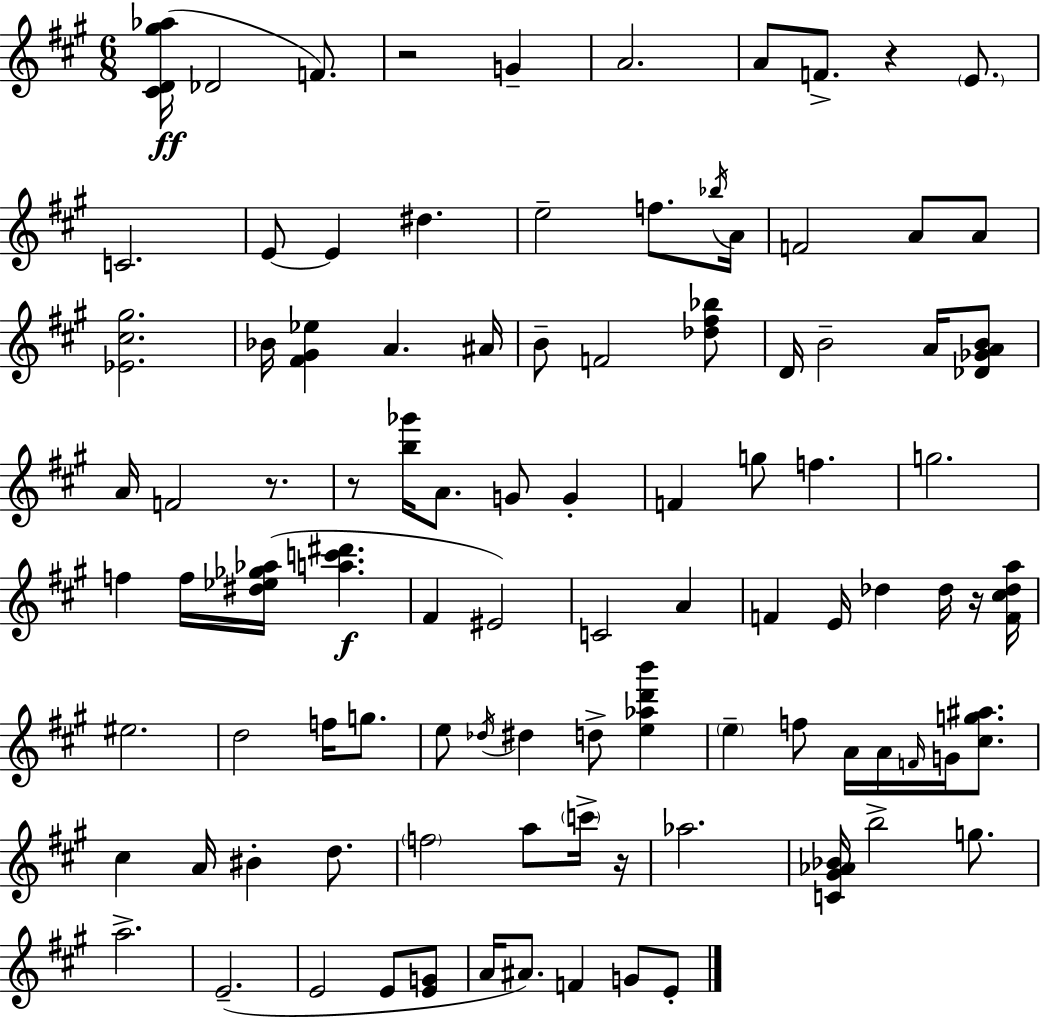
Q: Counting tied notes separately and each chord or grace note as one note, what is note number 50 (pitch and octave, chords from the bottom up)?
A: F4